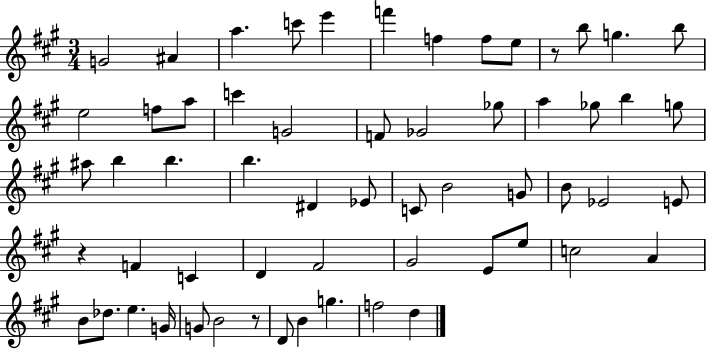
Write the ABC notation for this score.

X:1
T:
M:3/4
L:1/8
K:A
=G4 ^A2 | a3 =c' e'2 | =f'2 =f2 =f e | z b =g3 b |
e4 =f a | =c'2 =G4 | =F _G4 _g | a2 _g b2 =g |
^a b2 b3 | b3 ^D2 _E | =C B4 =G | B _E4 =E |
z2 =F2 =C2 | D2 F4 | G4 E e | =c4 A2 |
B _d3/2 e3 =G/2 | =G B4 z | D B2 =g3 | =f4 d2 |]